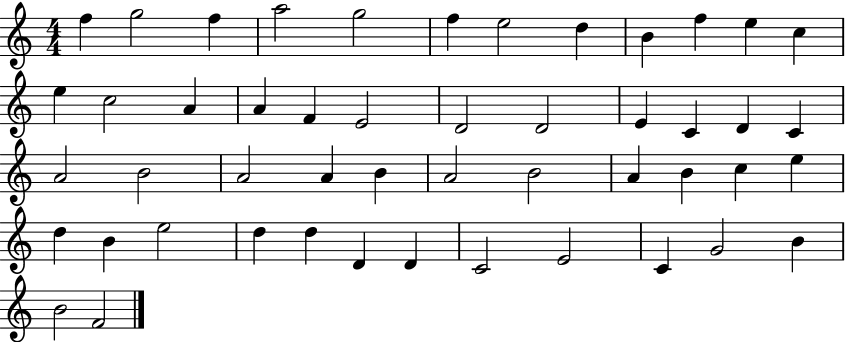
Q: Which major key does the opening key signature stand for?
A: C major